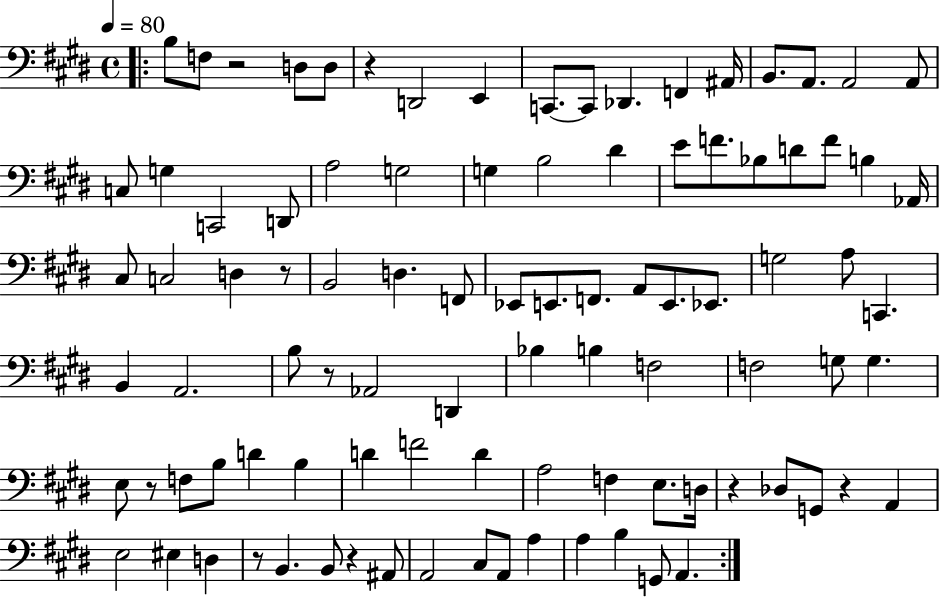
{
  \clef bass
  \time 4/4
  \defaultTimeSignature
  \key e \major
  \tempo 4 = 80
  \repeat volta 2 { \bar ".|:" b8 f8 r2 d8 d8 | r4 d,2 e,4 | c,8.~ c,8 des,4. f,4 ais,16 | b,8. a,8. a,2 a,8 | \break c8 g4 c,2 d,8 | a2 g2 | g4 b2 dis'4 | e'8 f'8. bes8 d'8 f'8 b4 aes,16 | \break cis8 c2 d4 r8 | b,2 d4. f,8 | ees,8 e,8. f,8. a,8 e,8. ees,8. | g2 a8 c,4. | \break b,4 a,2. | b8 r8 aes,2 d,4 | bes4 b4 f2 | f2 g8 g4. | \break e8 r8 f8 b8 d'4 b4 | d'4 f'2 d'4 | a2 f4 e8. d16 | r4 des8 g,8 r4 a,4 | \break e2 eis4 d4 | r8 b,4. b,8 r4 ais,8 | a,2 cis8 a,8 a4 | a4 b4 g,8 a,4. | \break }
}